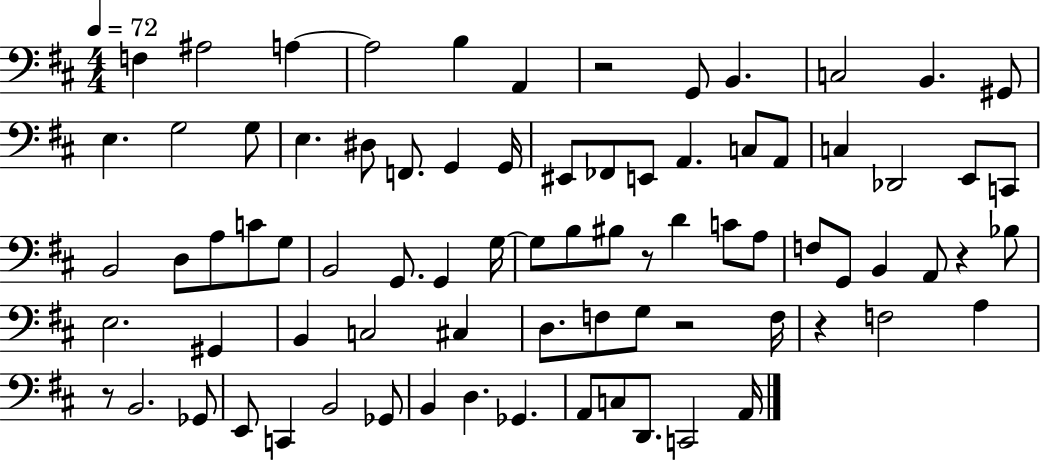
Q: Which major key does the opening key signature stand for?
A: D major